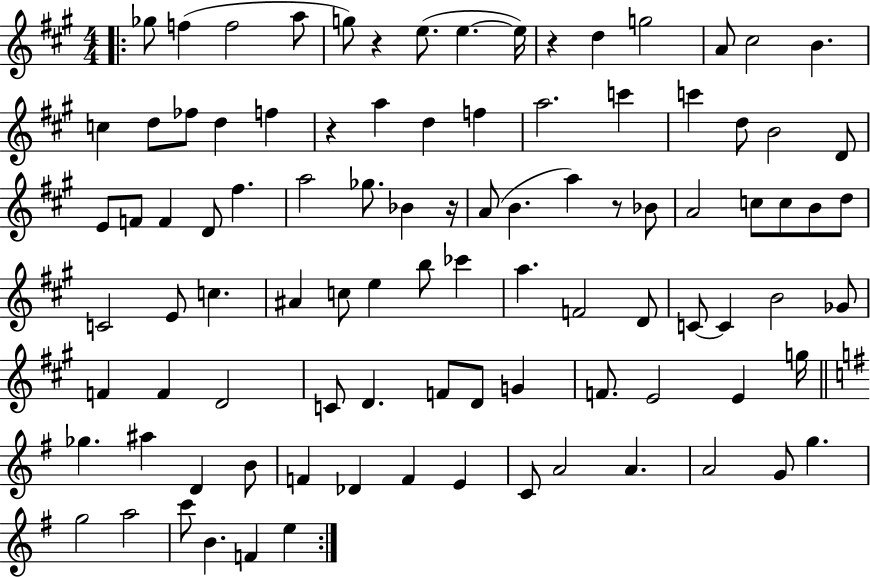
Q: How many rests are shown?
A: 5